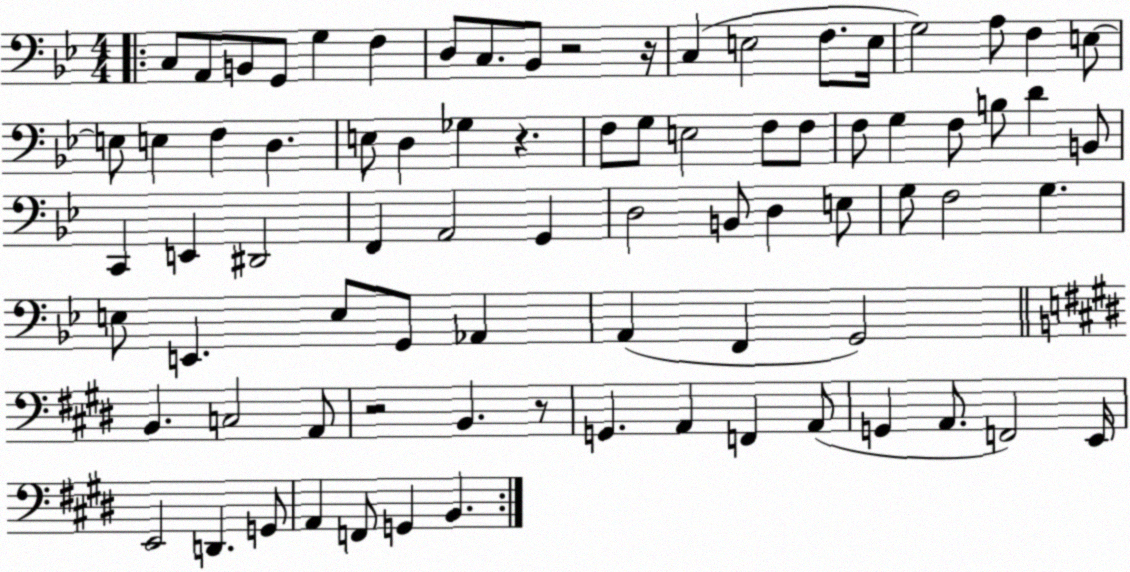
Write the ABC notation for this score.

X:1
T:
M:4/4
L:1/8
K:Bb clef=bass
|: C, A,, =B,, G,, G,2 F,2 | D, C,3/2 B,, z4 z/2 | (C,2 =E,4 F,3/2 =E,/2 | G,4) A, F,2 =E,- |
=E, =E,2 F,2 D,3 | =E, D,2 _G,2 z3 | F, G, =E,4 F, F, | F, G,2 F, =B, D2 =B,, |
C,,2 =E,,2 ^D,,4 | F,,2 A,,4 G,,2 | D,4 =B,, D,2 =E, | G, F,4 G,3 |
=E, =E,,3 =E, G,, _A,,2 | (A,,2 F,,2 G,,4) ||
K:E clef=bass
B,,3 =C,4 A,, | z4 B,,3 z | =G,,3 A,,2 =F,,2 (A,, | =G,,2 A,,3/2 =F,,4) E,,/2 |
E,,4 =D,,3 =G,, | A,,2 =F,, =G,,2 B,,3 :|